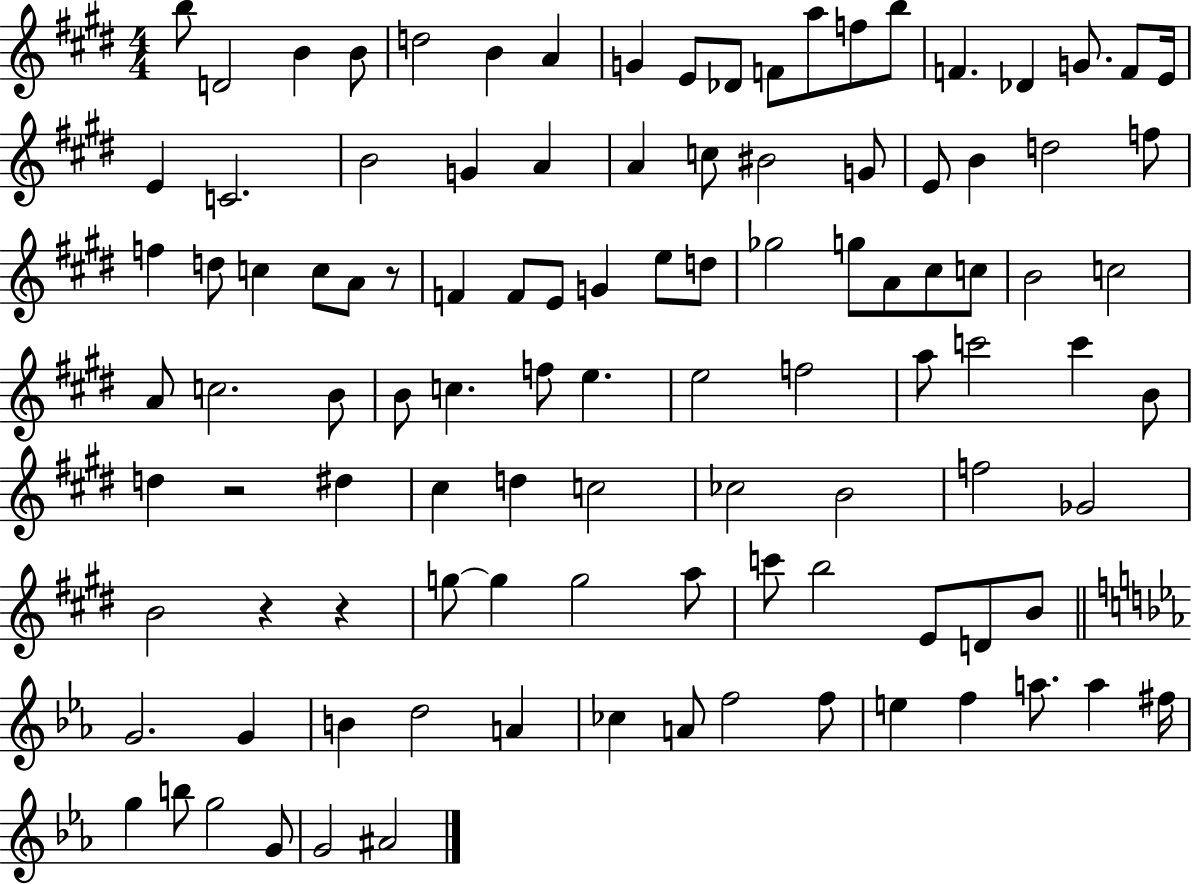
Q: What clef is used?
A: treble